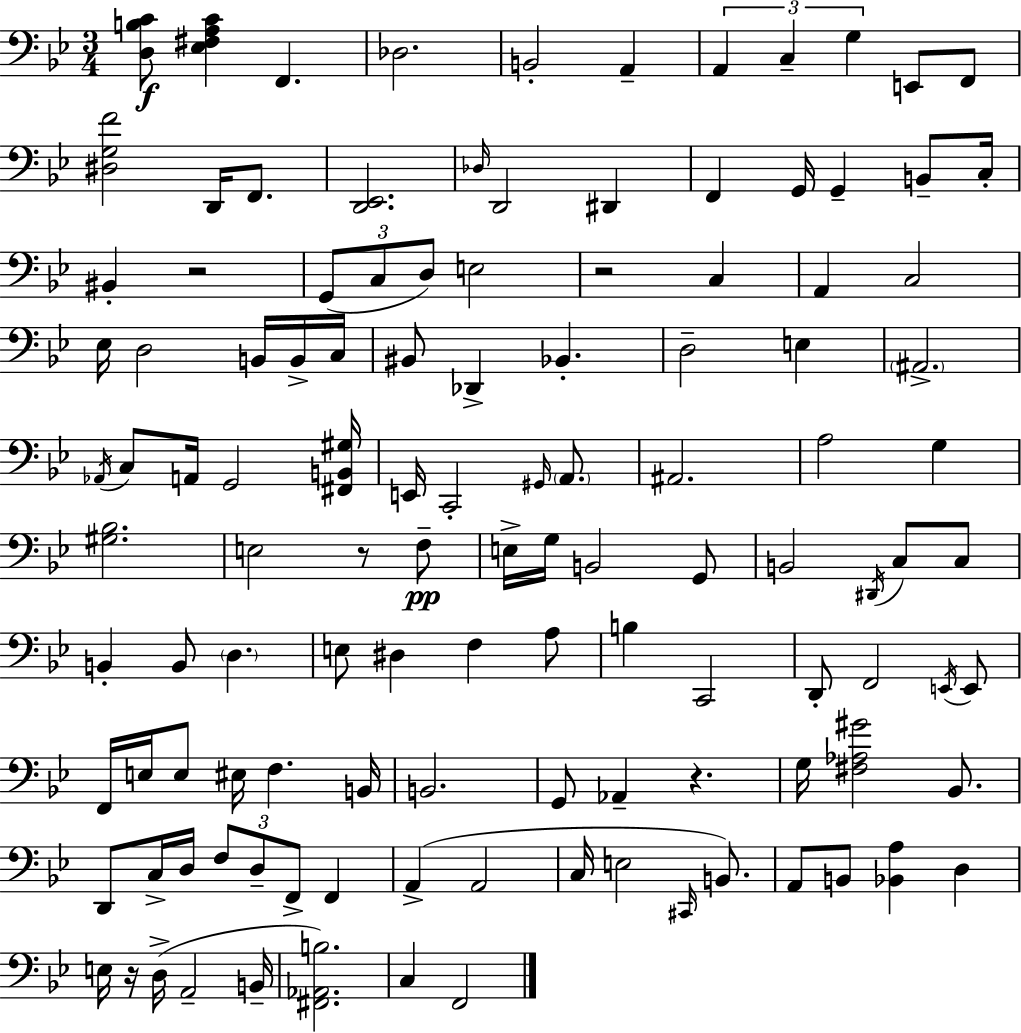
{
  \clef bass
  \numericTimeSignature
  \time 3/4
  \key bes \major
  <d b c'>8\f <ees fis a c'>4 f,4. | des2. | b,2-. a,4-- | \tuplet 3/2 { a,4 c4-- g4 } e,8 f,8 | \break <dis g f'>2 d,16 f,8. | <d, ees,>2. | \grace { des16 } d,2 dis,4 | f,4 g,16 g,4-- b,8-- c16-. | \break bis,4-. r2 | \tuplet 3/2 { g,8( c8 d8) } e2 | r2 c4 | a,4 c2 | \break ees16 d2 b,16 b,16-> c16 | bis,8 des,4-> bes,4.-. | d2-- e4 | \parenthesize ais,2.-> | \break \acciaccatura { aes,16 } c8 a,16 g,2 <fis, b, gis>16 | e,16 c,2-. \grace { gis,16 } \parenthesize a,8. | ais,2. | a2 g4 | \break <gis bes>2. | e2 r8 f8--\pp | e16-> g16 b,2 g,8 | b,2 \acciaccatura { dis,16 } c8 c8 | \break b,4-. b,8 \parenthesize d4. | e8 dis4 f4 a8 | b4 c,2 | d,8-. f,2 \acciaccatura { e,16 } e,8 | \break f,16 e16 e8 eis16 f4. b,16 | b,2. | g,8 aes,4-- r4. | g16 <fis aes gis'>2 bes,8. | \break d,8 c16-> d16 \tuplet 3/2 { f8 d8-- f,8-> } f,4 | a,4->( a,2 | c16 e2 \grace { cis,16 }) b,8. | a,8 b,8 <bes, a>4 d4 | \break e16 r16 d16->( a,2-- b,16-- | <fis, aes, b>2.) | c4 f,2 | \bar "|."
}